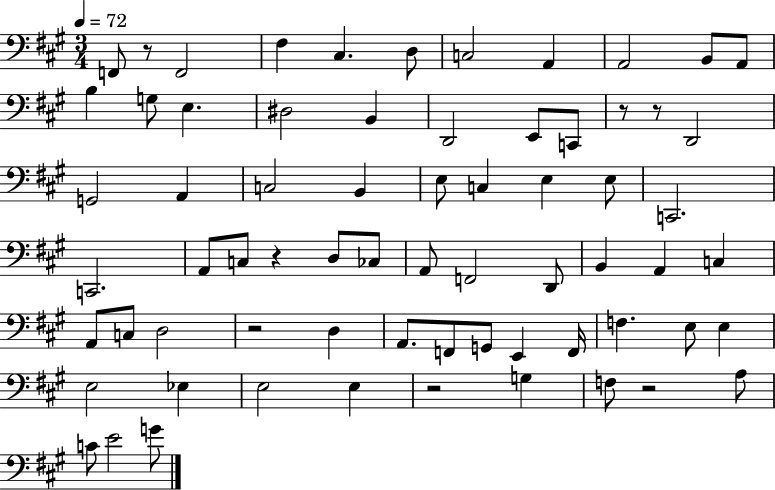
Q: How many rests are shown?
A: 7